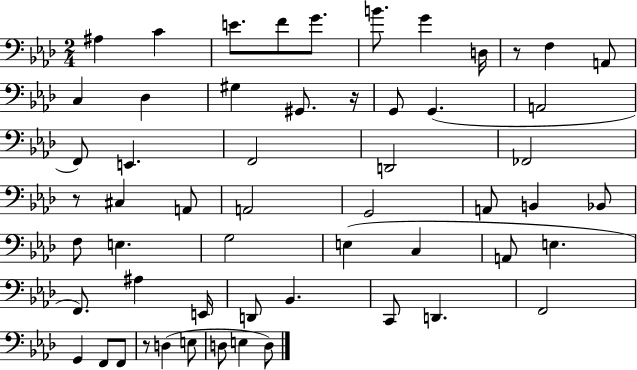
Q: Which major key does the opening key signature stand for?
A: Ab major